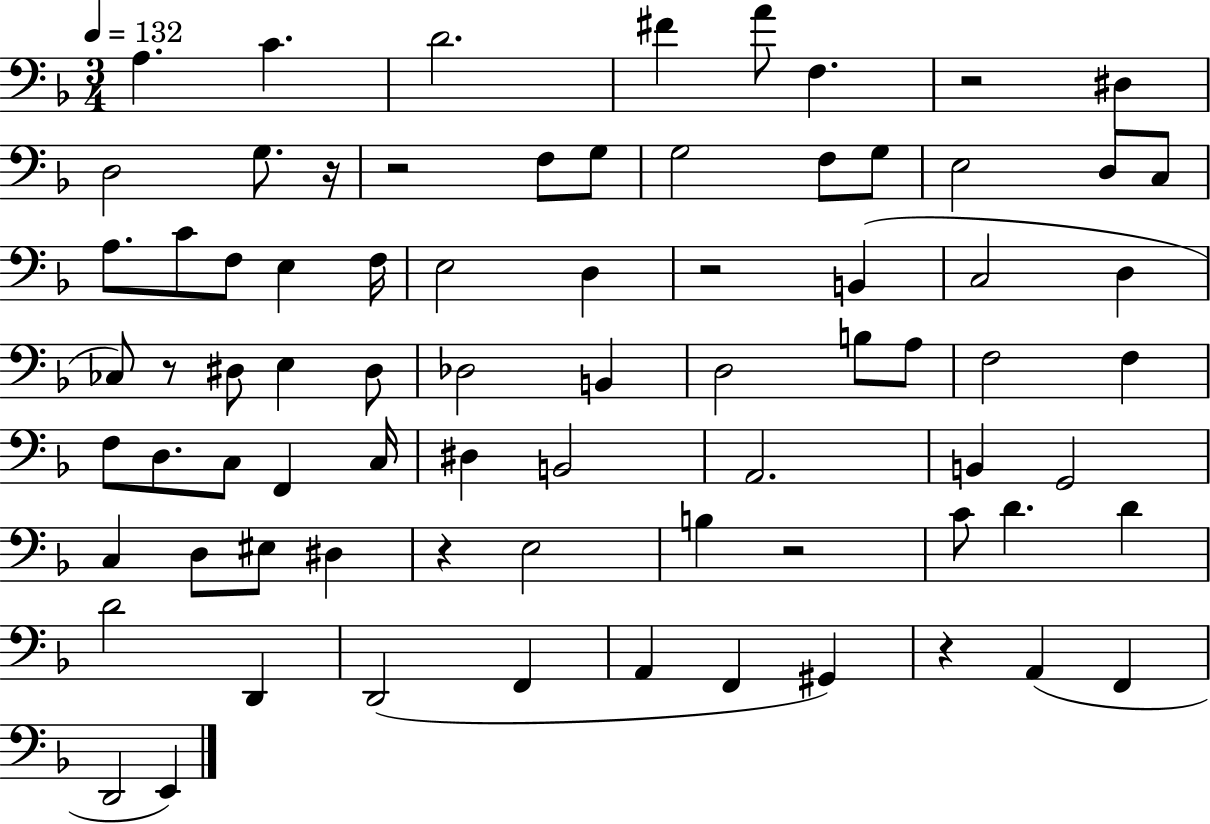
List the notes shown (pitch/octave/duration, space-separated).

A3/q. C4/q. D4/h. F#4/q A4/e F3/q. R/h D#3/q D3/h G3/e. R/s R/h F3/e G3/e G3/h F3/e G3/e E3/h D3/e C3/e A3/e. C4/e F3/e E3/q F3/s E3/h D3/q R/h B2/q C3/h D3/q Cb3/e R/e D#3/e E3/q D#3/e Db3/h B2/q D3/h B3/e A3/e F3/h F3/q F3/e D3/e. C3/e F2/q C3/s D#3/q B2/h A2/h. B2/q G2/h C3/q D3/e E#3/e D#3/q R/q E3/h B3/q R/h C4/e D4/q. D4/q D4/h D2/q D2/h F2/q A2/q F2/q G#2/q R/q A2/q F2/q D2/h E2/q